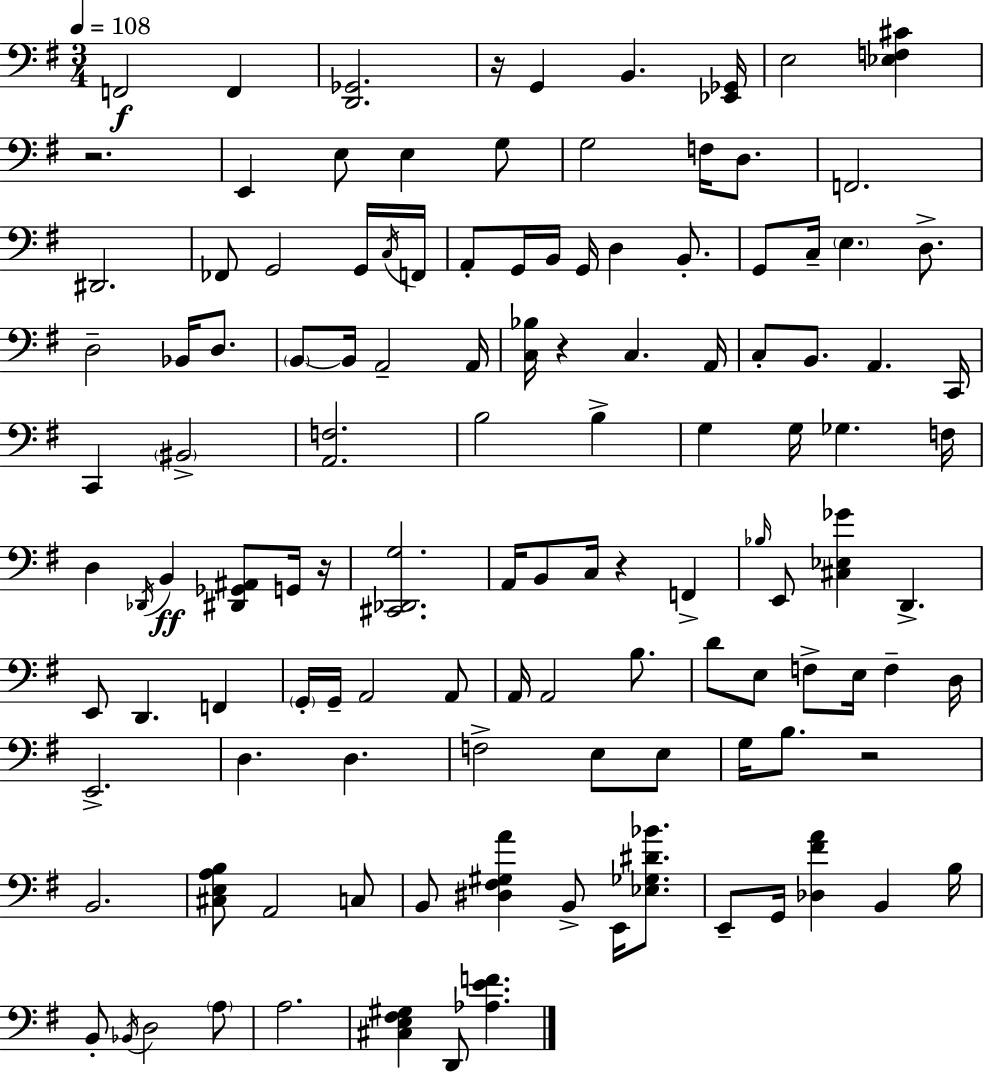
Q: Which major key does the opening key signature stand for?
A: G major